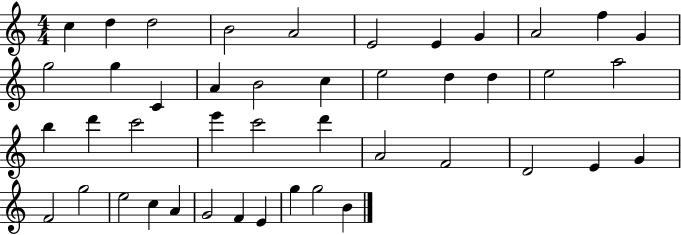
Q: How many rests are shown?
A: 0